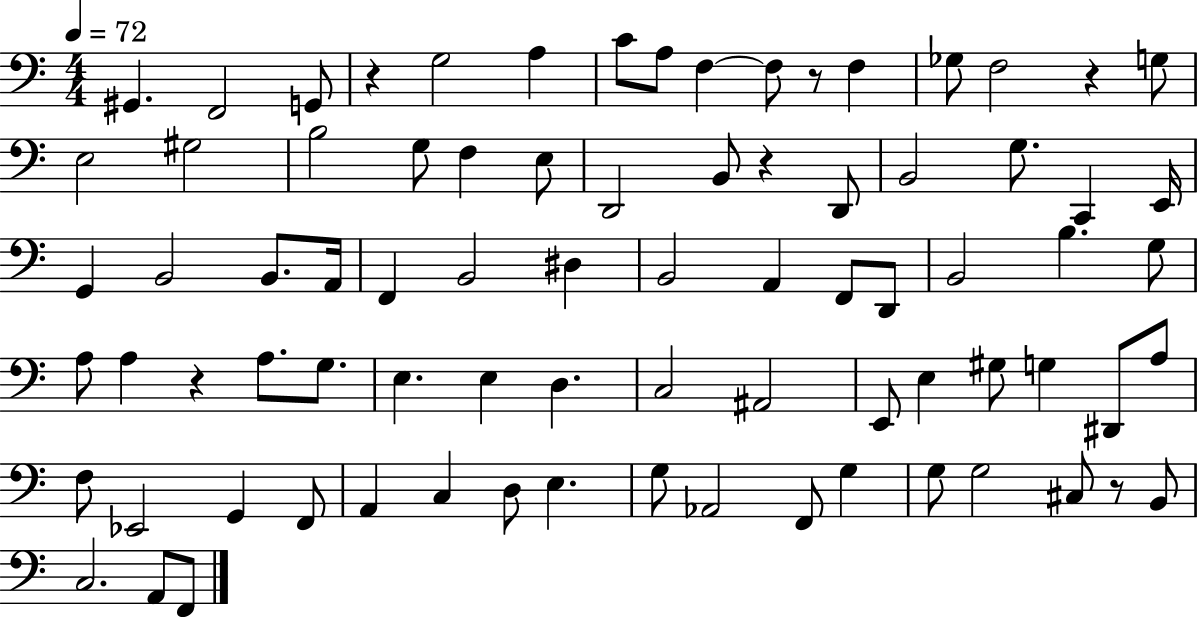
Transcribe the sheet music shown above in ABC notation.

X:1
T:
M:4/4
L:1/8
Q:1/4=72
K:C clef=bass
^G,,3 F,,4 =G,, | z2 G,4 A,2 | C A, F,2- F, z F,2 | _G, F,4 z2 =G, |
E,4 ^G,4 | B,4 G, F,2 E, | D,,4 B,, z2 D,, | B,,4 G,3/2 C,,2 E,,/2 |
G,,2 B,,4 B,,3/2 A,,/2 | F,,2 B,,4 ^D,2 | B,,4 A,,2 F,, D,, | B,,4 B,3 G, |
A, A,2 z2 A,3/2 G,3/2 | E,3 E,2 D,3 | C,4 ^A,,4 | E,, E,2 ^G, =G,2 ^D,, A, |
F, _E,,4 G,,2 F,, | A,,2 C,2 D, E,3 | G, _A,,4 F,, G,2 | G, G,4 ^C, z B,, |
C,6 A,, F,, |]